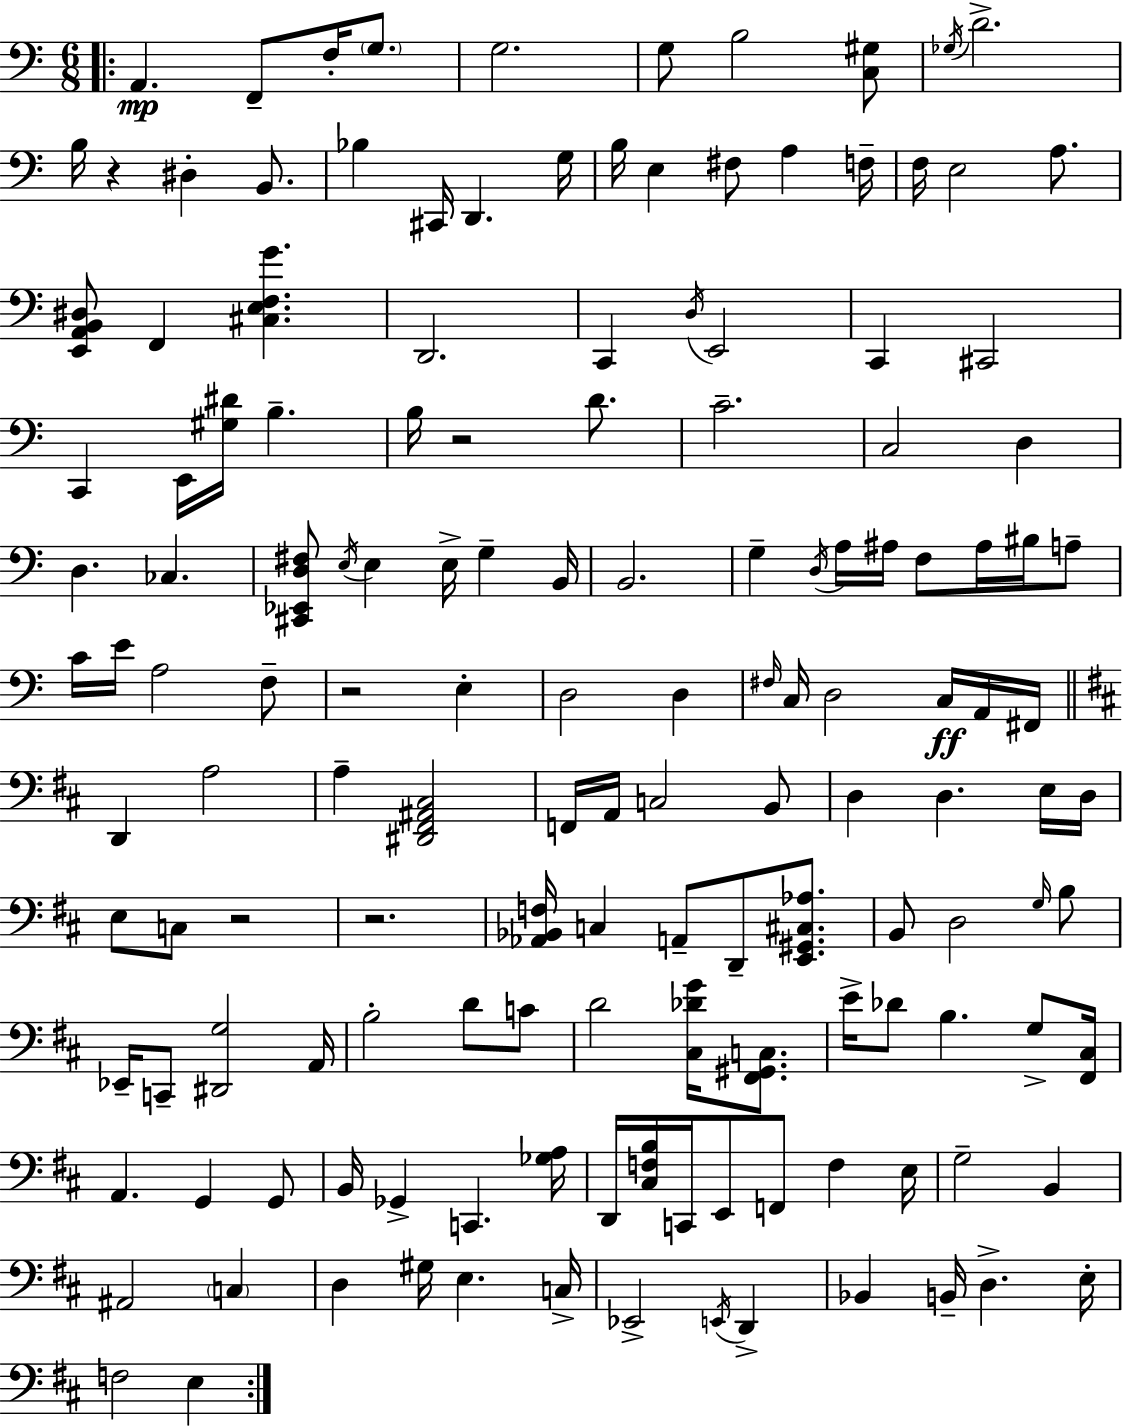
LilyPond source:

{
  \clef bass
  \numericTimeSignature
  \time 6/8
  \key c \major
  \repeat volta 2 { \bar ".|:" a,4.\mp f,8-- f16-. \parenthesize g8. | g2. | g8 b2 <c gis>8 | \acciaccatura { ges16 } d'2.-> | \break b16 r4 dis4-. b,8. | bes4 cis,16 d,4. g16 | b16 e4 fis8 a4 f16-- | f16 e2 a8. | \break <e, a, b, dis>8 f,4 <cis e f g'>4. | d,2. | c,4 \acciaccatura { d16 } e,2 | c,4 cis,2 | \break c,4 e,16 <gis dis'>16 b4.-- | b16 r2 d'8. | c'2.-- | c2 d4 | \break d4. ces4. | <cis, ees, d fis>8 \acciaccatura { e16 } e4 e16-> g4-- b,16 | b,2. | g4-- \acciaccatura { d16 } a16 ais16 f8 ais16 bis16 a8-- | \break c'16 e'16 a2 f8-- | r2 e4-. | d2 d4 | \grace { fis16 } c16 d2 c16\ff a,16 fis,16 | \break \bar "||" \break \key b \minor d,4 a2 | a4-- <dis, fis, ais, cis>2 | f,16 a,16 c2 b,8 | d4 d4. e16 d16 | \break e8 c8 r2 | r2. | <aes, bes, f>16 c4 a,8-- d,8-- <e, gis, cis aes>8. | b,8 d2 \grace { g16 } b8 | \break ees,16-- c,8-- <dis, g>2 a,16 | b2-. d'8 c'8 | d'2 <cis des' g'>16 <fis, gis, c>8. | e'16-> des'8 b4. g8-> <fis, cis>16 | \break a,4. g,4 g,8 | b,16 ges,4-> c,4. <ges a>16 | d,16 <cis f b>16 c,16 e,8 f,8 f4 e16 | g2-- b,4 | \break ais,2 \parenthesize c4 | d4 gis16 e4. c16-> | ees,2-> \acciaccatura { e,16 } d,4-> | bes,4 b,16-- d4.-> e16-. | \break f2 e4 | }
}